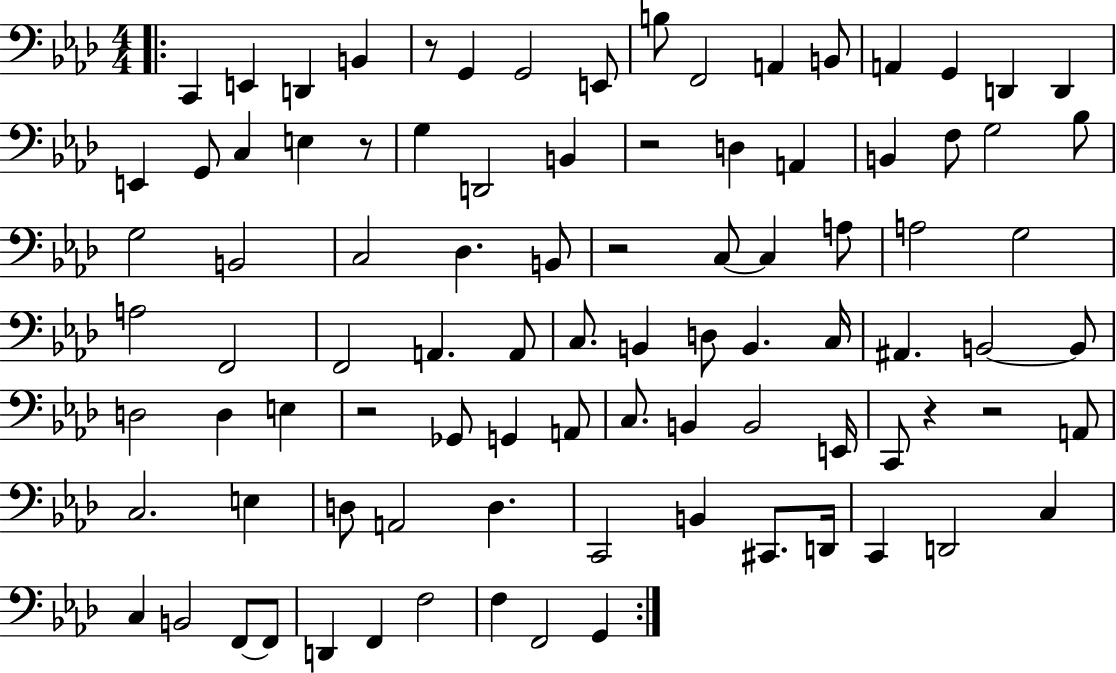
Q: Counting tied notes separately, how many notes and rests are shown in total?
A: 92